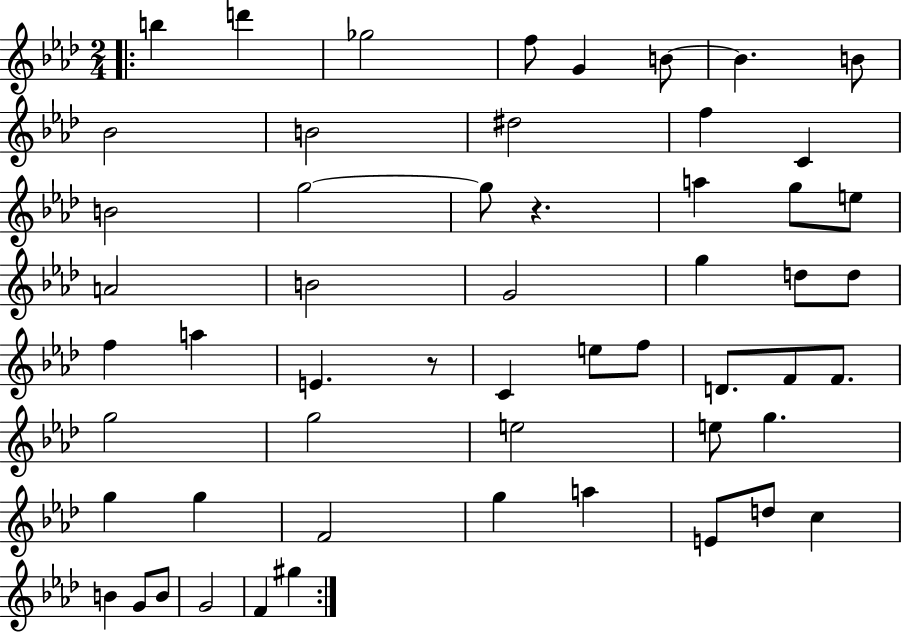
B5/q D6/q Gb5/h F5/e G4/q B4/e B4/q. B4/e Bb4/h B4/h D#5/h F5/q C4/q B4/h G5/h G5/e R/q. A5/q G5/e E5/e A4/h B4/h G4/h G5/q D5/e D5/e F5/q A5/q E4/q. R/e C4/q E5/e F5/e D4/e. F4/e F4/e. G5/h G5/h E5/h E5/e G5/q. G5/q G5/q F4/h G5/q A5/q E4/e D5/e C5/q B4/q G4/e B4/e G4/h F4/q G#5/q